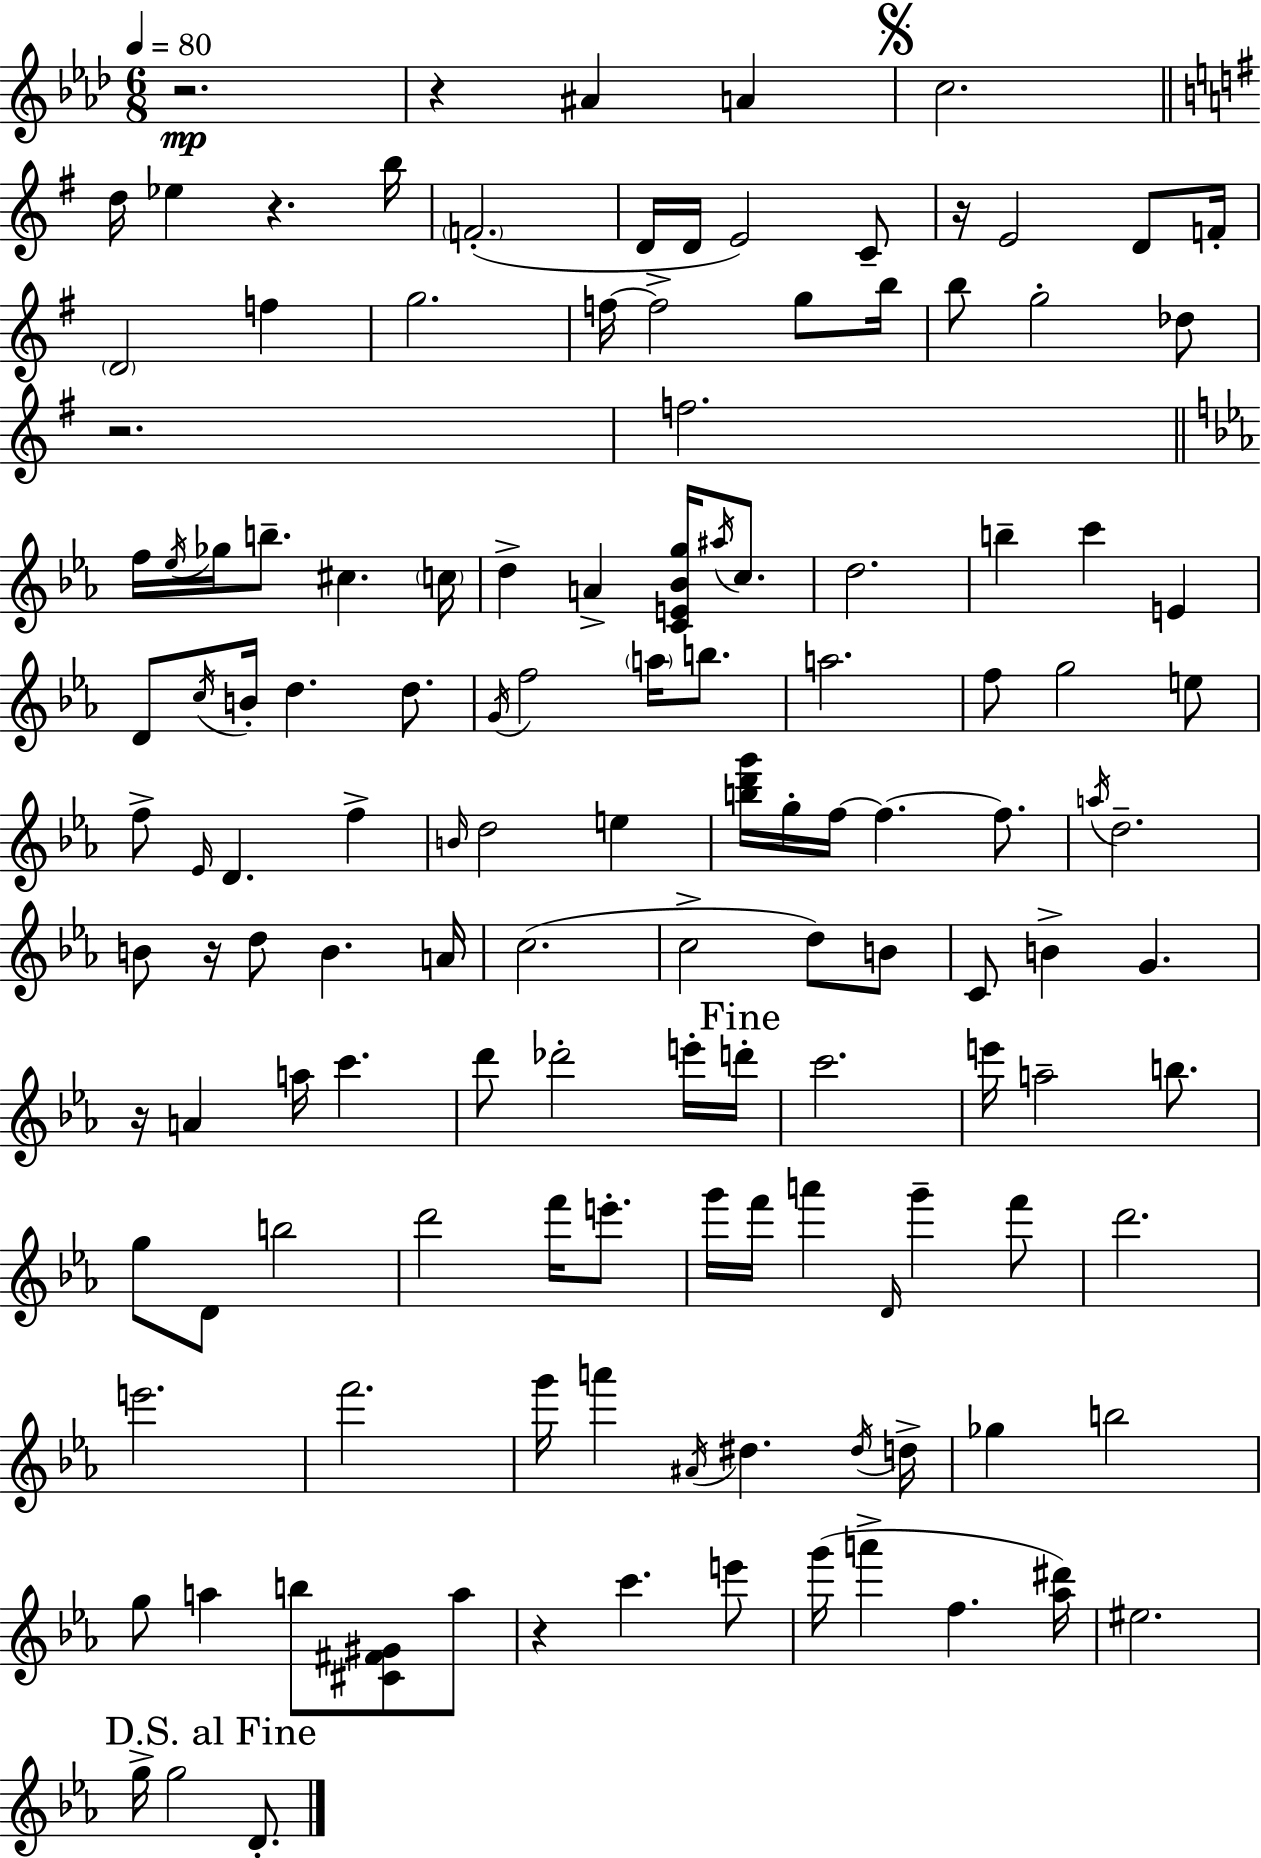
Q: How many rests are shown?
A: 8